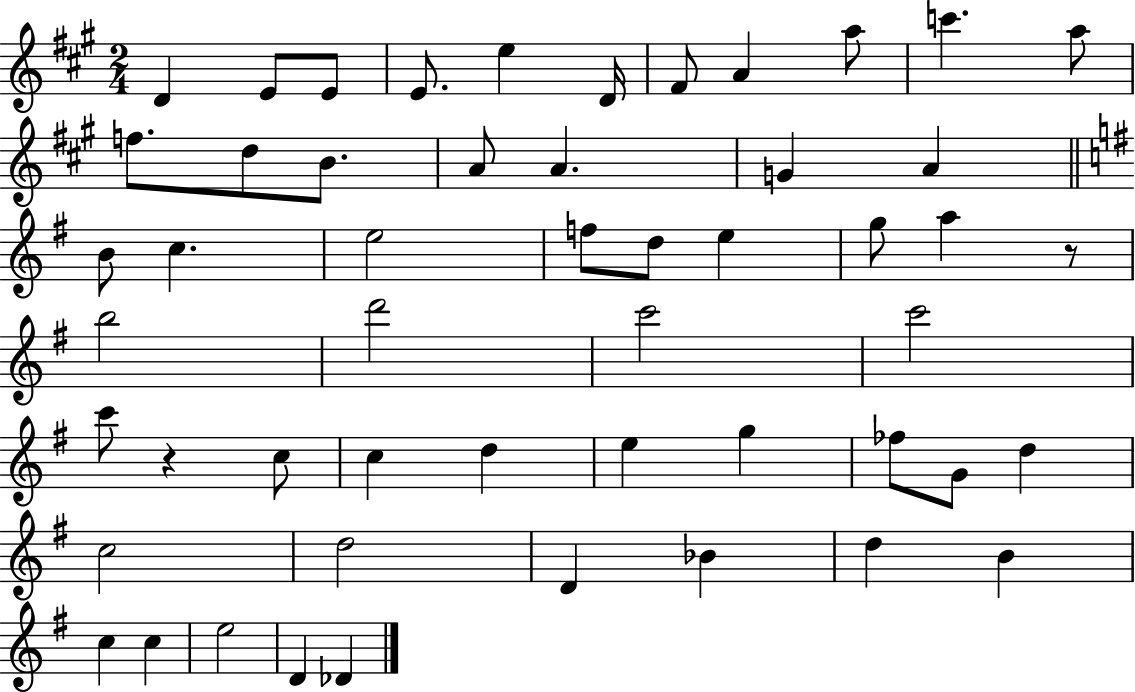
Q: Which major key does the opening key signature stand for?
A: A major